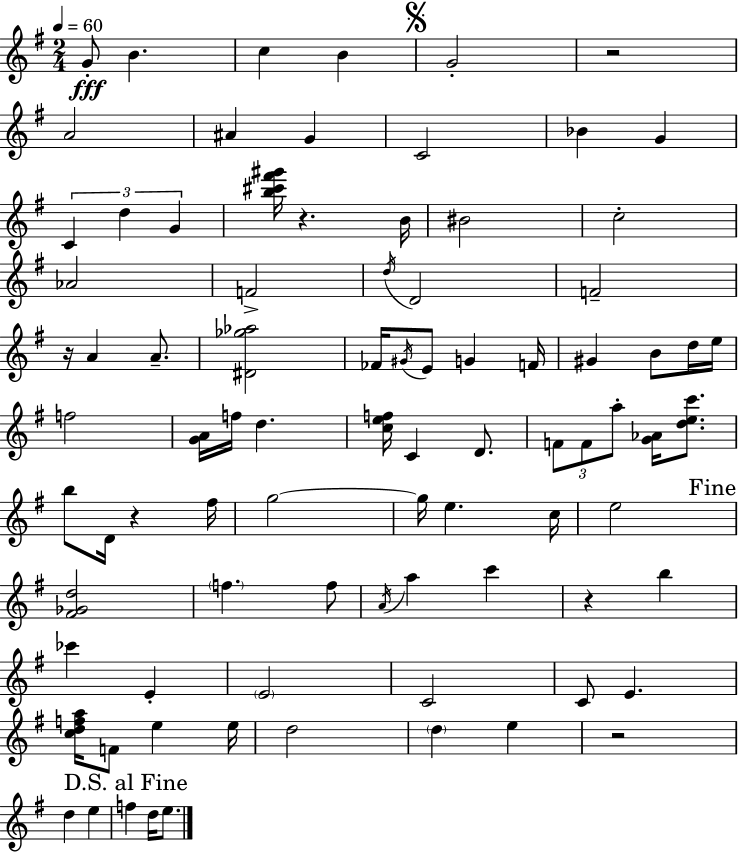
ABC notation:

X:1
T:
M:2/4
L:1/8
Q:1/4=60
K:G
!fff!.G B3 | c2 B2 !segno!| .G4 | z4 |
A4 | ^A2 G2 | C4 | _B2 G2 |
(3C2 d2 G2 | [b^c'f'^g']/2 z3 B/2 | ^B4 | .c4 |
_A4 | !accent!=F4 | {/d/2} D4 | !tenuto!=F4 |
z/2 A2 !tenuto!A3/2 | [^D_g_a]4 | _F/2 {/^G/2} E =G2 =F/2 | ^G2 B d/2 e/2 |
=f4 | [GA]/2 =f/2 d3 | [ce=f]/2 C2 D3/2 | (3=F =F .a [G_A]/2 [dec']3/2 |
b D/2 z2 f/2 | g4- | g/2 e3 c/2 | e4 "^Fine"|
[F_Gd]4 | =f3 =f | {/A/2} a2 c'2 | z2 b2 |
_c'2 .E2 | E4 | C4 | C E3 |
[cd=fa]/2 =F e2 e/2 | d4 | d2 e2 | z4 |
d2 e2 | =f2 d/2 e3/2 "^D.S. al Fine"|]